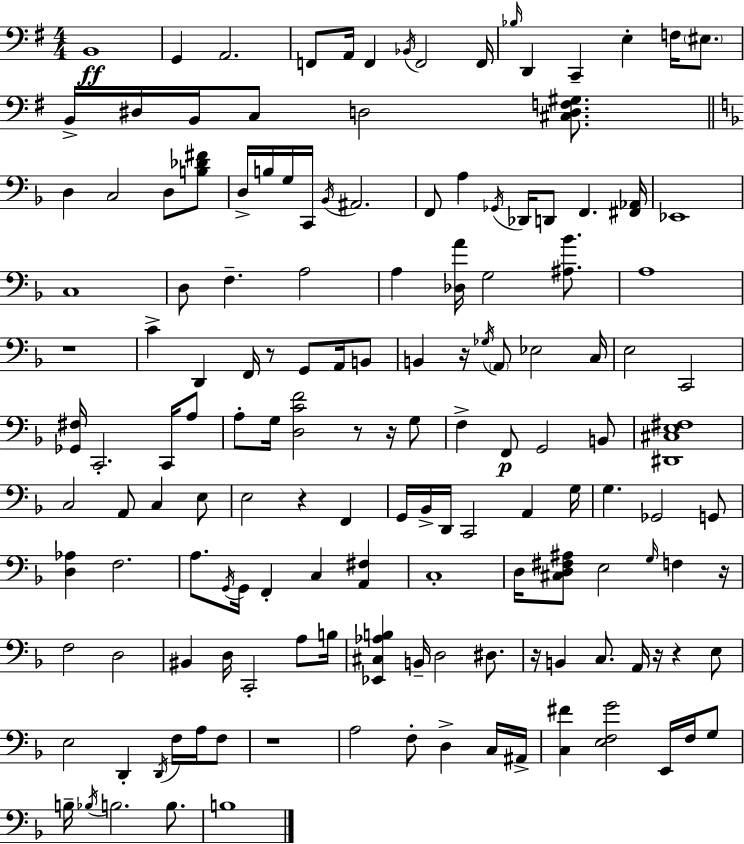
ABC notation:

X:1
T:
M:4/4
L:1/8
K:Em clef=bass
!ff!B,,8 | G,,2 A,,6 | =F,, A,,/2 =F,,2 {/_B,,/2} =F,,4 =F,,/2 | {_B,/2} D,,2 !tenuto!C,,2 .E,2 =F,/2 ^E,3/2 |
!accent!B,,/2 ^D,/2 B,,/2 C, =D,4 [^C,=D,=F,^G,]3/2 ||
K:Dm clef=bass
D,2 C,4 D, [=B,_D^F] | !accent!D,/2 =B,/2 G,/2 C,,/2 {/_B,,/2} ^A,,6 | F,, A,2 {/_G,,/2} _D,,/2 =D,, F,,3 [^F,,_A,,]/2 | _E,,8 |
C,8 | D, !tenuto!F,3 A,4 | A,2 [_D,A]/2 G,4 [^A,B]3/2 | A,8 |
z8 | !accent!C2 D,,2 F,,/2 z G,, A,,/2 =B,, | =B,,2 z/2 {/_G,/2} A,, _E,4 C,/2 | E,4 C,,4 |
[_G,,^F,]/2 .C,,6 C,,/2 A, | .A, G,/2 [D,CF]4 z z/2 G, | !accent!F,2 !p!F,, G,,4 =B,, | [^D,,^C,E,^F,]8 |
C,4 A,, C,2 E, | E,4 z2 F,,2 | G,,/2 !accent!B,,/2 D,,/2 C,,4 A,,2 G,/2 | G,3 _G,,4 =G,, |
[D,_A,]2 F,6 | A,3/2 {/G,,/2} G,,/2 .F,,2 C,2 [A,,^F,]2 | .C,8 | D,/2 [^C,D,^F,^A,] E,4 {G,/2} =F,2 z/2 |
F,4 D,4 | ^B,,2 D,/2 .C,,4 A, =B,/2 | [_E,,^C,_A,=B,]2 !tenuto!=B,,/2 D,4 ^D,3/2 | z/2 =B,,2 C,3/2 A,,/2 z/2 z2 E, |
E,4 .D,,2 {/D,,/2} F,/2 A,/2 F, | z8 | A,4 .F, !accent!D,2 C,/2 !accent!^A,,/2 | [C,^F]2 [E,=F,G]4 E,,/2 =F,/2 G, |
!tenuto!=B,/2 {/_B,/2} =B,6 =B,3/2 | =B,8 |]